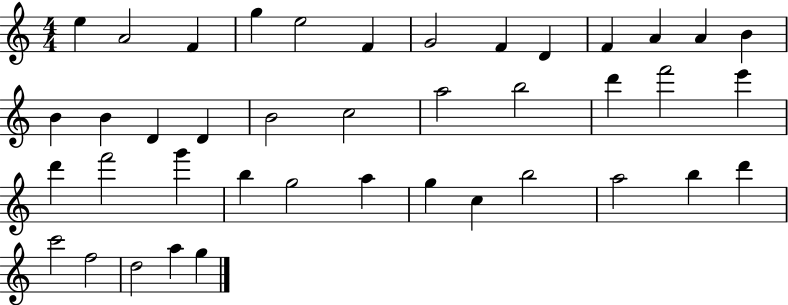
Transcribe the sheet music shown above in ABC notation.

X:1
T:
M:4/4
L:1/8
K:C
e2 A4 F2 | g2 e4 F2 | G4 F2 D2 | F2 A2 A2 B2 |
B2 B2 D2 D2 | B4 c4 | a4 b4 | d'2 f'4 e'2 |
d'2 f'4 g'2 | b2 g4 a2 | g2 c2 b4 | a4 b2 d'2 |
c'4 f4 | d4 a2 g2 |]